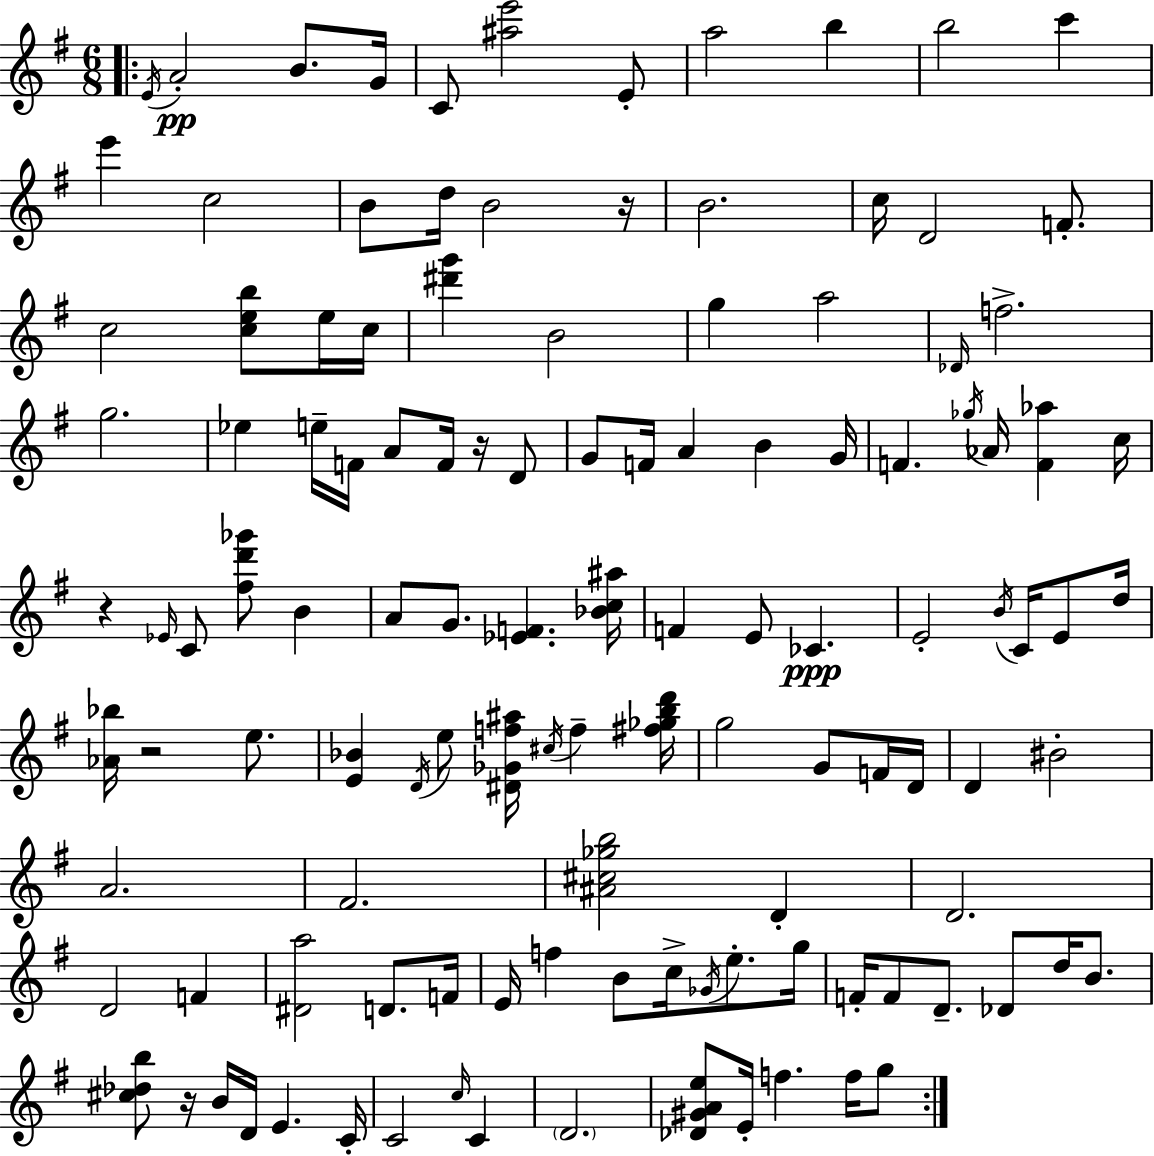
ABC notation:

X:1
T:
M:6/8
L:1/8
K:G
|: {/E/2} !pp!.A4 B3/2 G/2 | C [^ae']4 .E | a4 b2 | b4 c'2 |
e'2 c4 | B d/2 B4 z/2 | B6 | c/2 D4 .=F3/2 |
c4 [ceb] e/2 c/2 | [^d'g']2 B4 | g2 a4 | {_D/2} !accent!=f6 |
g6 | _e2 !tenuto!=e/2 =F/2 A =F/2 z/2 D | G =F/2 A2 B2 G/2 | =F3 {/_g/2} _A/2 [=F_a]2 c/2 |
z2 {_E/2} C [fd'_g'] B2 | A G3/2 [_E=F]3 [_Bc^a]/2 | =F2 E !ppp!_C3 | .E4 {/B/2} C/2 E d/2 |
[_A_b]/2 z4 e3/2 | [E_B]2 {/D/2} e [^D_G=f^a]/2 {/^c/2} !tenuto!=f2 [^f_g=b=d']/2 | g4 G =F/2 D/2 | D2 .^B4 |
A6 | F6 | [^A^c_gb]4 .D2 | D6 |
D4 =F2 | [^Da]4 =D3/2 =F/2 | E/2 =f2 B !accent!c/2 {/_G/2} .e3/2 =g/2 | .=F/2 =F !tenuto!D3/2 _D =d/2 B3/2 |
[^c_db] z/2 B/2 =D/2 E3 .=C/2 | C4 {c/2} C2 | D6 | [_D^GAe] .E/2 =f3 =f/2 =g :|